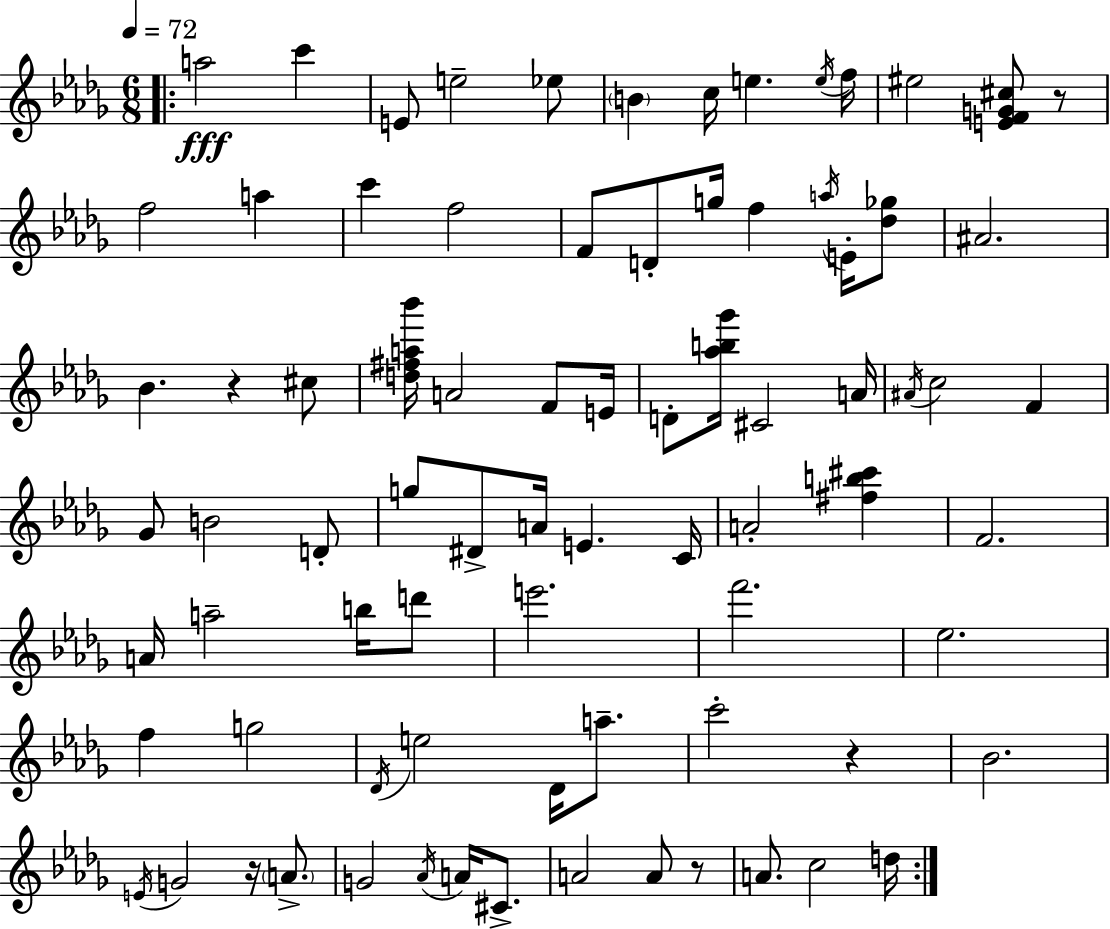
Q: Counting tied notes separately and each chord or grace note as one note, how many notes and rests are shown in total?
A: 80